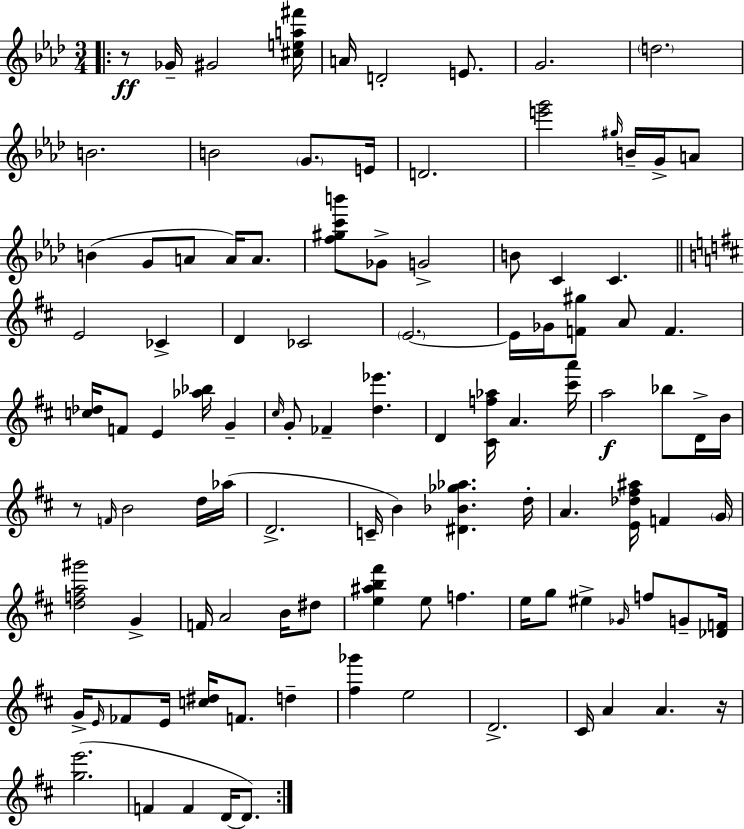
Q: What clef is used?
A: treble